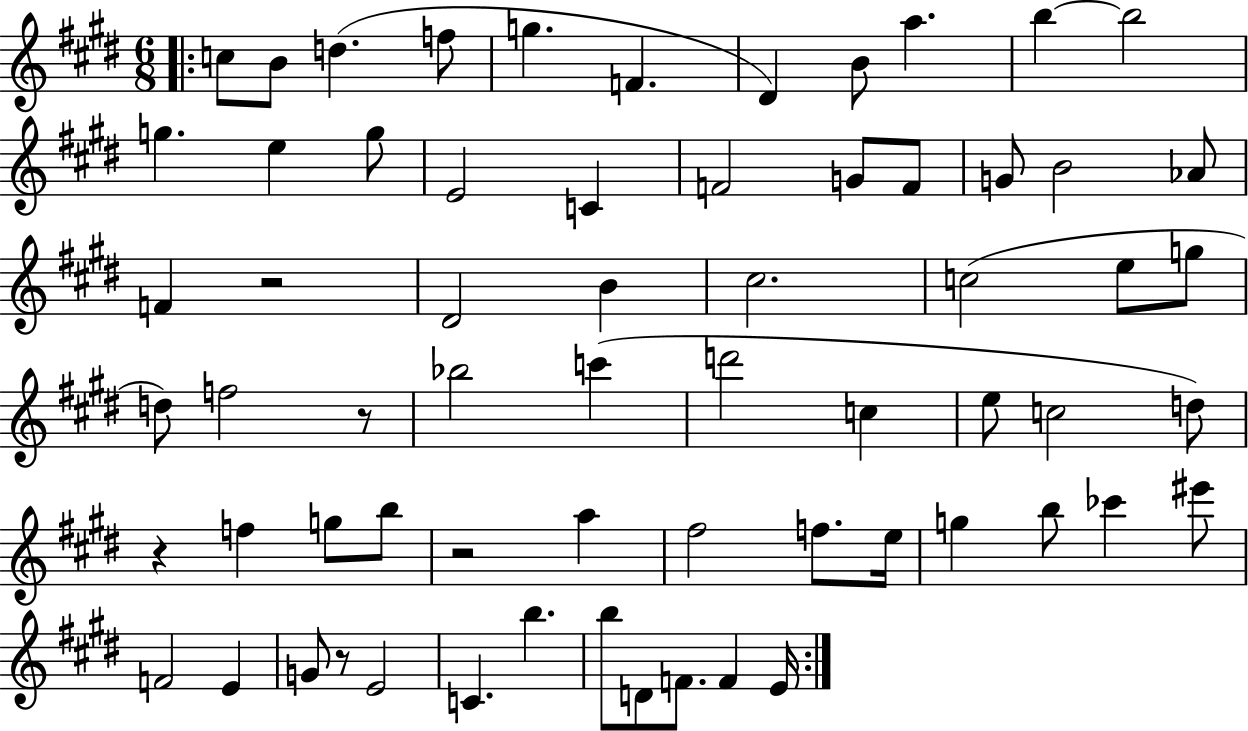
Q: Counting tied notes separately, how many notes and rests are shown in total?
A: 65